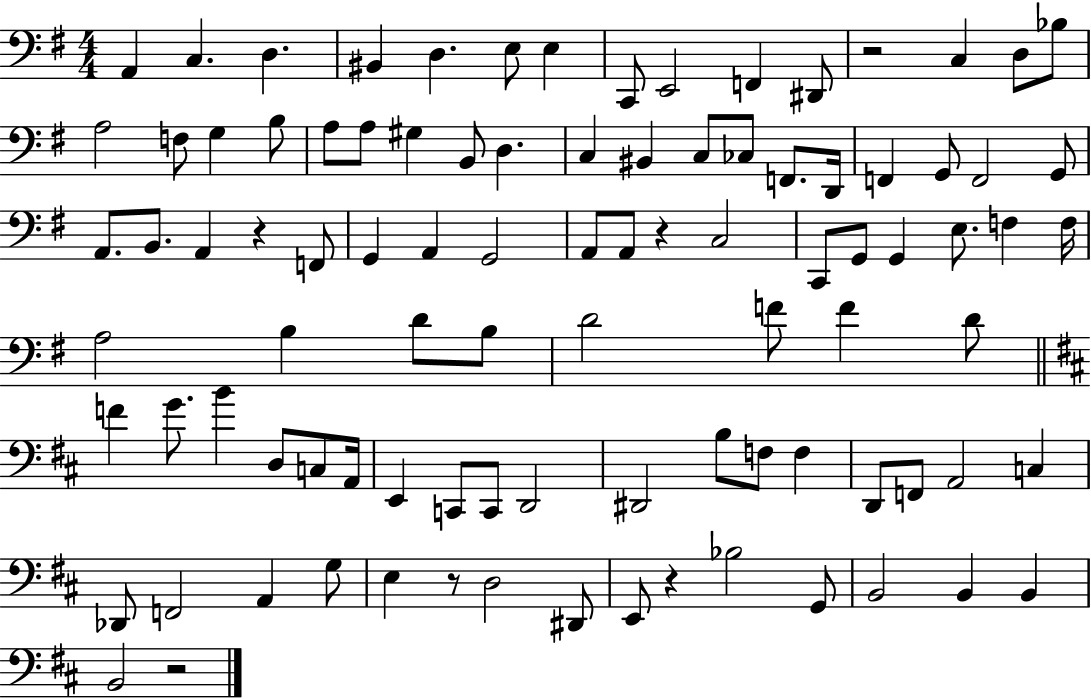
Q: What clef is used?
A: bass